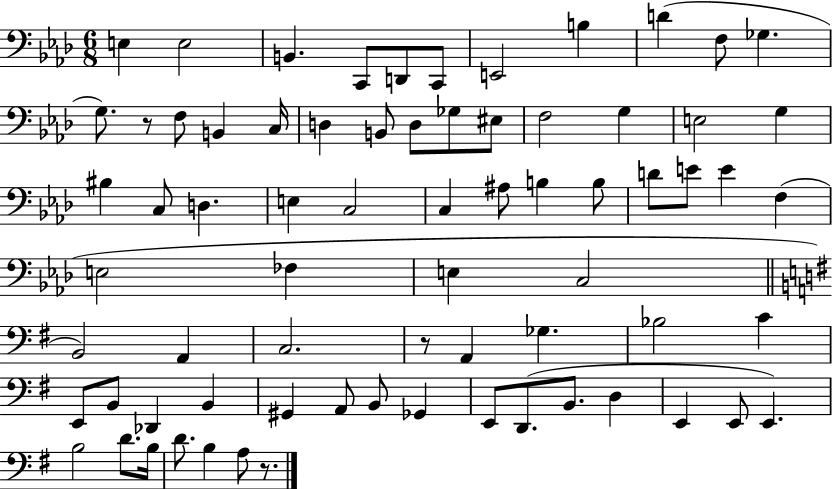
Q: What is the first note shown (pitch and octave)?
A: E3